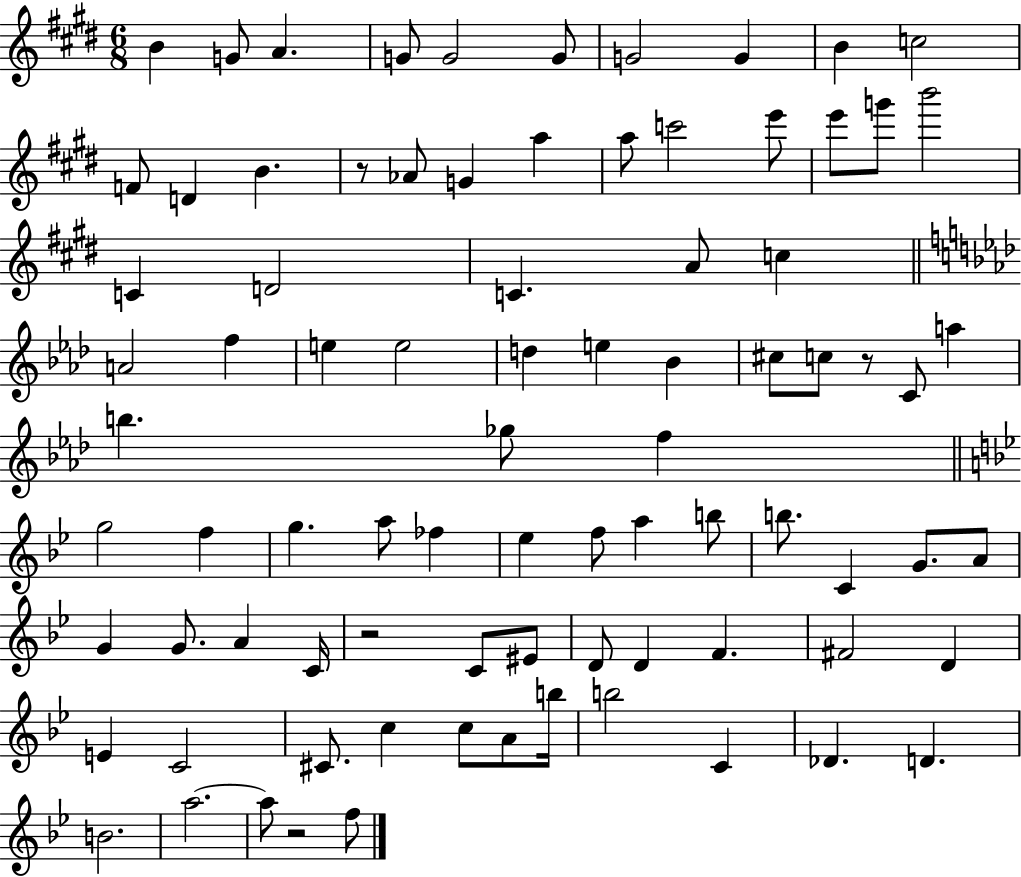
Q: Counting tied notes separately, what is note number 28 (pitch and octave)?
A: A4